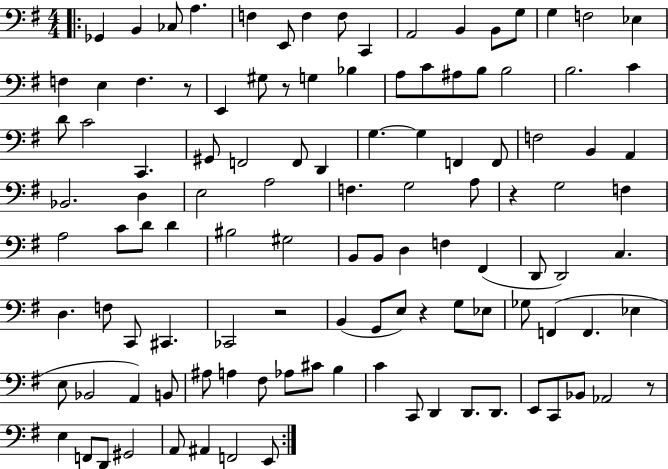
{
  \clef bass
  \numericTimeSignature
  \time 4/4
  \key g \major
  \repeat volta 2 { \bar ".|:" ges,4 b,4 ces8 a4. | f4 e,8 f4 f8 c,4 | a,2 b,4 b,8 g8 | g4 f2 ees4 | \break f4 e4 f4. r8 | e,4 gis8 r8 g4 bes4 | a8 c'8 ais8 b8 b2 | b2. c'4 | \break d'8 c'2 c,4. | gis,8 f,2 f,8 d,4 | g4.~ g4 f,4 f,8 | f2 b,4 a,4 | \break bes,2. d4 | e2 a2 | f4. g2 a8 | r4 g2 f4 | \break a2 c'8 d'8 d'4 | bis2 gis2 | b,8 b,8 d4 f4 fis,4( | d,8 d,2) c4. | \break d4. f8 c,8 cis,4. | ces,2 r2 | b,4( g,8 e8) r4 g8 ees8 | ges8 f,4( f,4. ees4 | \break e8 bes,2 a,4) b,8 | ais8 a4 fis8 aes8 cis'8 b4 | c'4 c,8 d,4 d,8. d,8. | e,8 c,8 bes,8 aes,2 r8 | \break e4 f,8 d,8 gis,2 | a,8 ais,4 f,2 e,8 | }
}